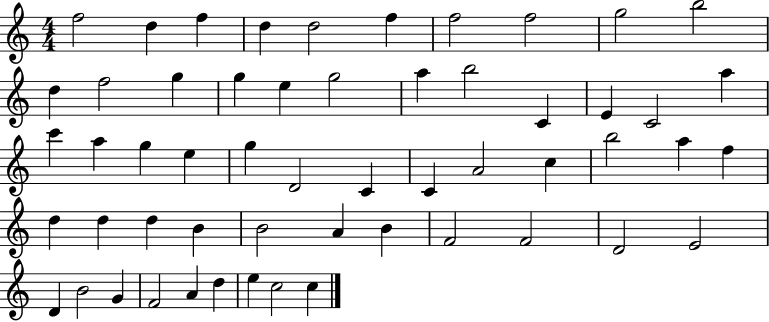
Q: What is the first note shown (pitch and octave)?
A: F5